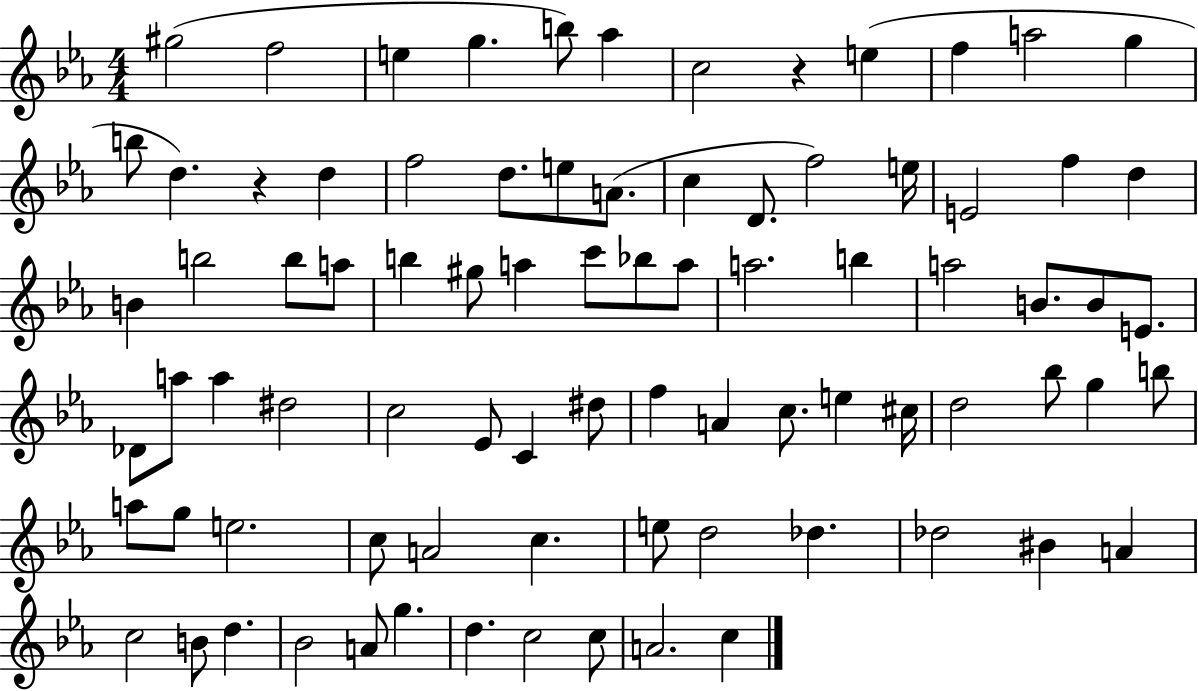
X:1
T:
M:4/4
L:1/8
K:Eb
(^g4 f4 | =e2 g3 =b) a2 | c4 z2 (=e2 | f2 =a4 g2 |
=b d3) z2 d2 | f4 d3/2 =e (=A3/2 | c2 D3/2 f4) =e/2 | =E4 f2 d2 |
=B2 =b4 =b =a | =b2 ^g =a2 c' _b =a | =a6 =b2 | =a4 =B3/2 =B =E3/2 |
_D =a =a2 ^d4 | c4 E C2 ^d | f2 =A2 c3/2 =e2 ^c/2 | d4 b g2 =b |
=a g =e6 | c =A4 c3 | =e d4 _d3 | _d4 ^B2 =A2 |
c4 =B d3 | B4 =A g3 | d3 c4 c | =A6 c2 |]